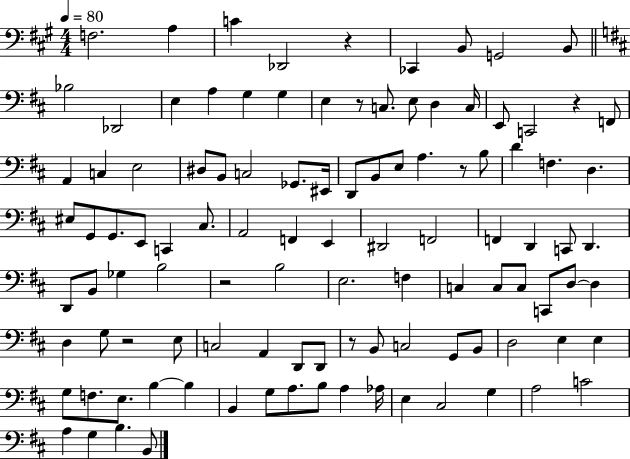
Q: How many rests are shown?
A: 7